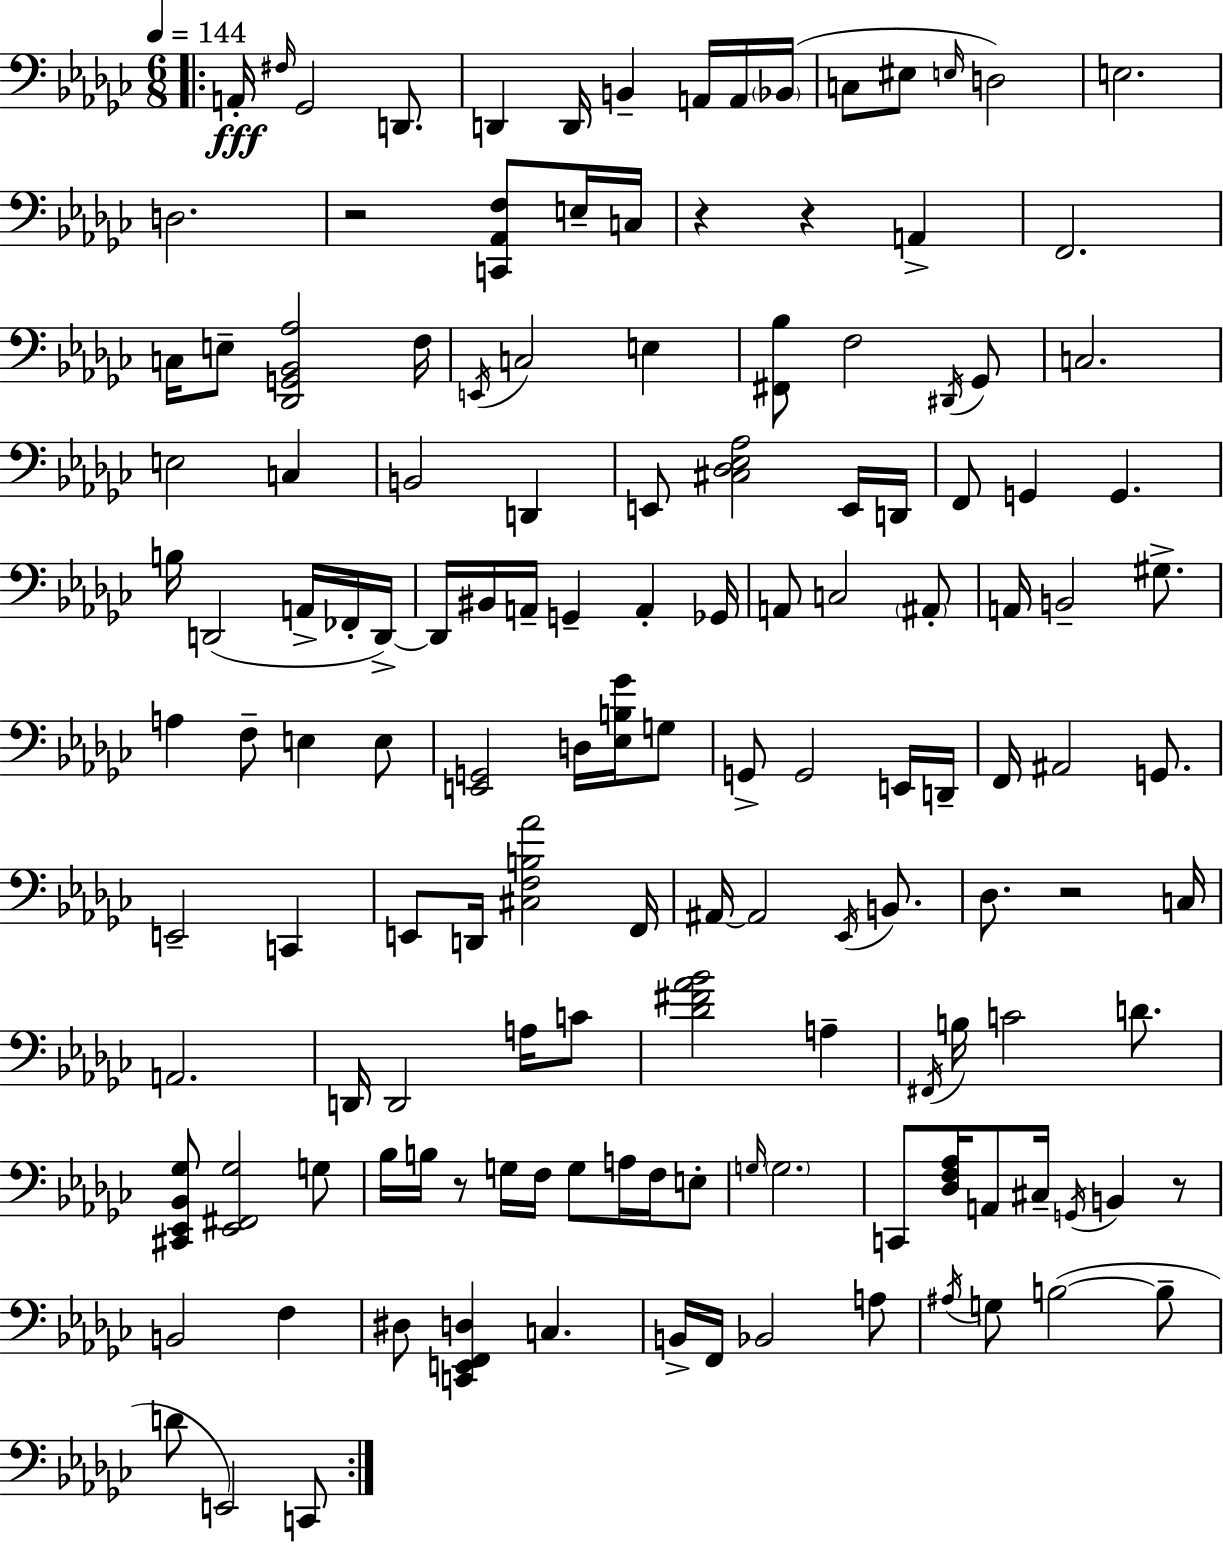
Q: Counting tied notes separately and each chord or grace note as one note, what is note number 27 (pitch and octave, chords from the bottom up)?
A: C3